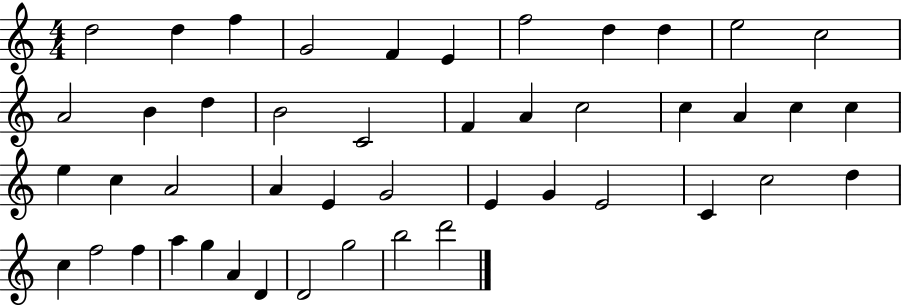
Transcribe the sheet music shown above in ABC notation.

X:1
T:
M:4/4
L:1/8
K:C
d4 d2 f2 | G4 F2 E2 | f4 d2 d2 | e4 c4 |
A4 B2 d2 | B4 C4 | F2 A2 c4 | c2 A2 c2 c2 |
e2 c2 A4 | A2 E2 G4 | E2 G2 E4 | C2 c4 d2 |
c2 f4 f2 | a2 g2 A2 D2 | D4 g4 | b4 d'4 |]